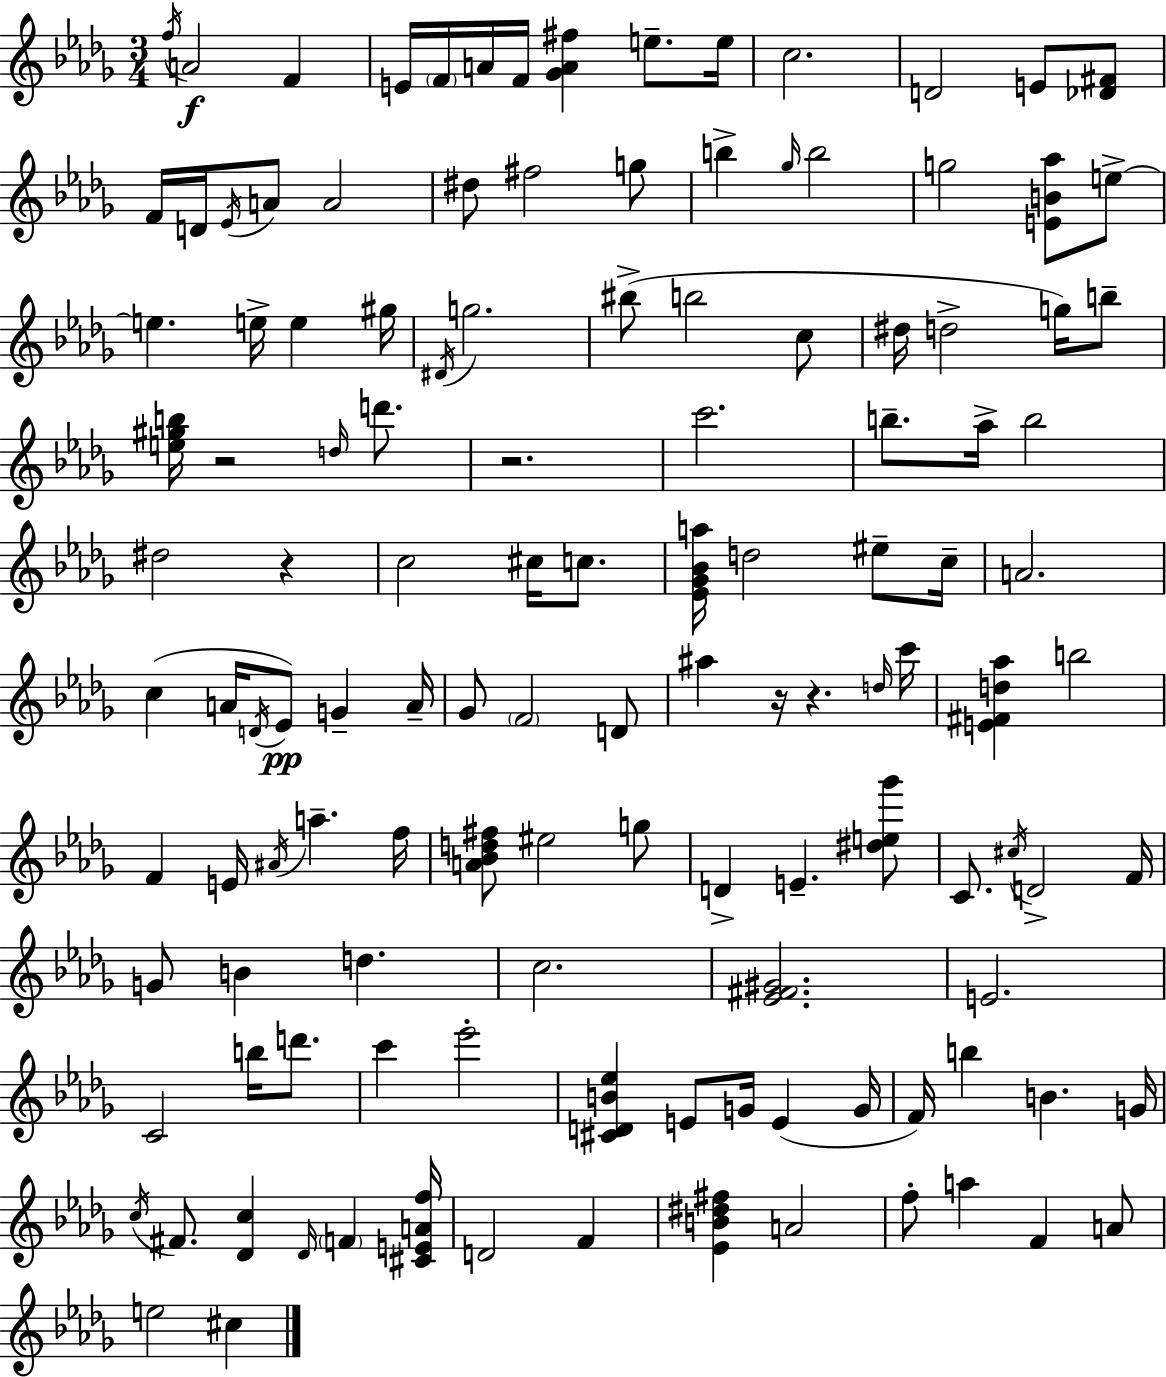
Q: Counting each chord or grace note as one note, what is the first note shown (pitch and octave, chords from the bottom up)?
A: F5